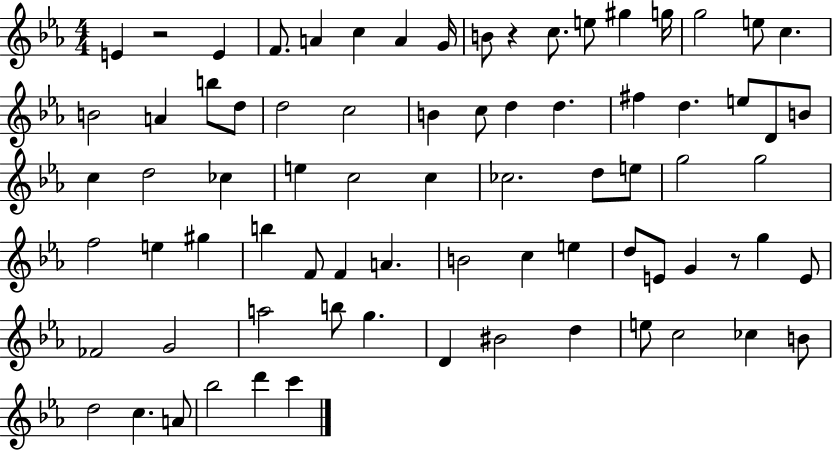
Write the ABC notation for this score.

X:1
T:
M:4/4
L:1/8
K:Eb
=E2 z4 =E2 | F3/2 =A2 c2 =A2 G/2 | =B z2 c3/2 =e ^g2 =g/2 | g4 =e c3 |
=B4 =A2 =b d | d4 c4 | =B2 c d2 d3 | ^f2 d3 =e D =B |
c2 d4 _c2 | =e2 c4 c2 | _c6 d =e | g4 g4 |
f4 =e2 ^g2 | =b2 F F2 =A3 | =B4 c2 =e2 | d =E G2 z g2 =E |
_F4 G4 | =a4 =b g3 | D2 ^B4 d2 | =e c4 _c2 =B |
d4 c3 =A | b4 d'2 c'2 |]